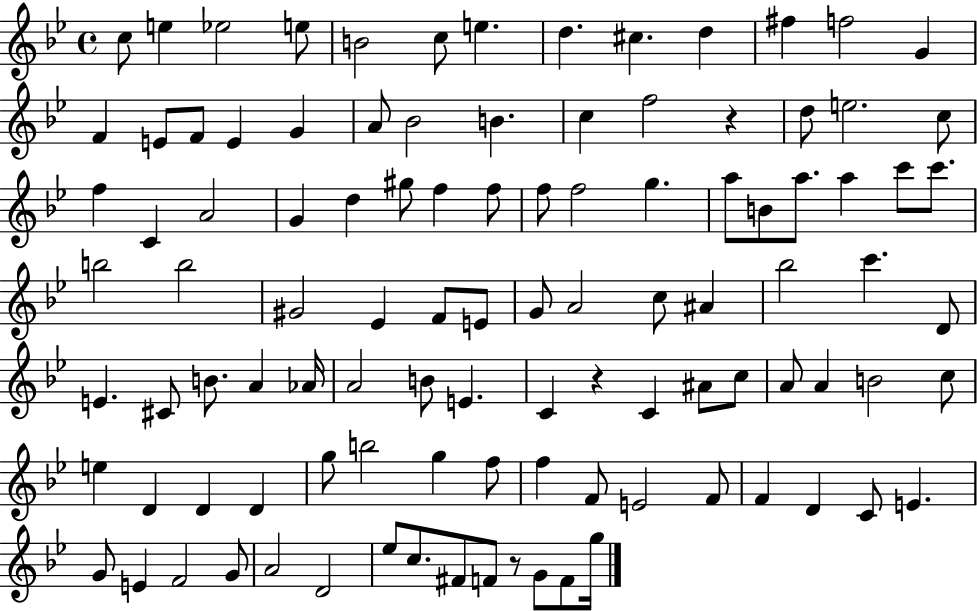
C5/e E5/q Eb5/h E5/e B4/h C5/e E5/q. D5/q. C#5/q. D5/q F#5/q F5/h G4/q F4/q E4/e F4/e E4/q G4/q A4/e Bb4/h B4/q. C5/q F5/h R/q D5/e E5/h. C5/e F5/q C4/q A4/h G4/q D5/q G#5/e F5/q F5/e F5/e F5/h G5/q. A5/e B4/e A5/e. A5/q C6/e C6/e. B5/h B5/h G#4/h Eb4/q F4/e E4/e G4/e A4/h C5/e A#4/q Bb5/h C6/q. D4/e E4/q. C#4/e B4/e. A4/q Ab4/s A4/h B4/e E4/q. C4/q R/q C4/q A#4/e C5/e A4/e A4/q B4/h C5/e E5/q D4/q D4/q D4/q G5/e B5/h G5/q F5/e F5/q F4/e E4/h F4/e F4/q D4/q C4/e E4/q. G4/e E4/q F4/h G4/e A4/h D4/h Eb5/e C5/e. F#4/e F4/e R/e G4/e F4/e G5/s